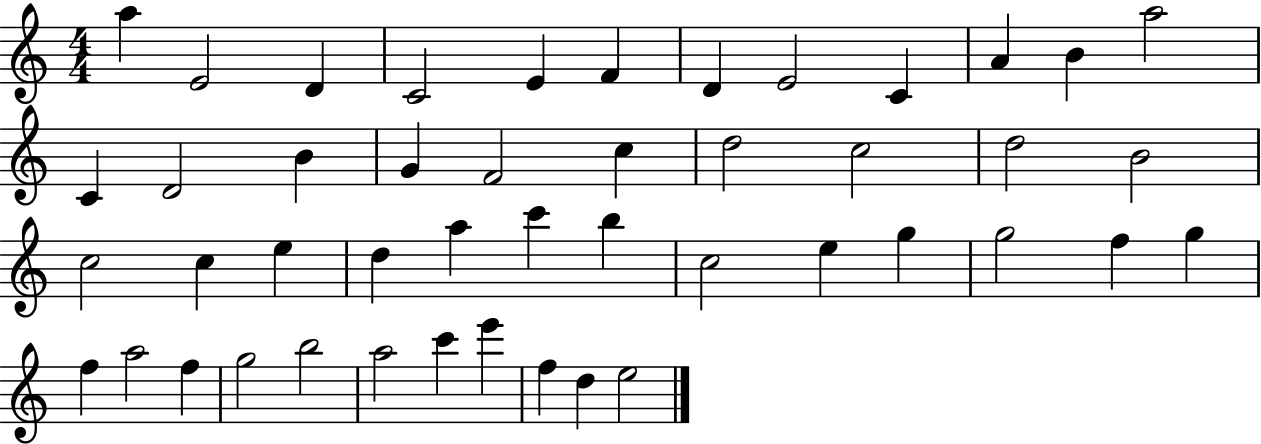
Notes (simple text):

A5/q E4/h D4/q C4/h E4/q F4/q D4/q E4/h C4/q A4/q B4/q A5/h C4/q D4/h B4/q G4/q F4/h C5/q D5/h C5/h D5/h B4/h C5/h C5/q E5/q D5/q A5/q C6/q B5/q C5/h E5/q G5/q G5/h F5/q G5/q F5/q A5/h F5/q G5/h B5/h A5/h C6/q E6/q F5/q D5/q E5/h